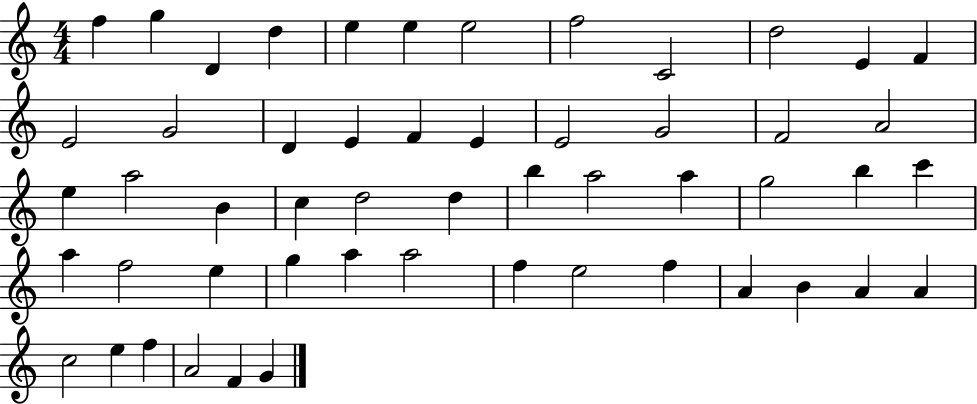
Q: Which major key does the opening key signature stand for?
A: C major